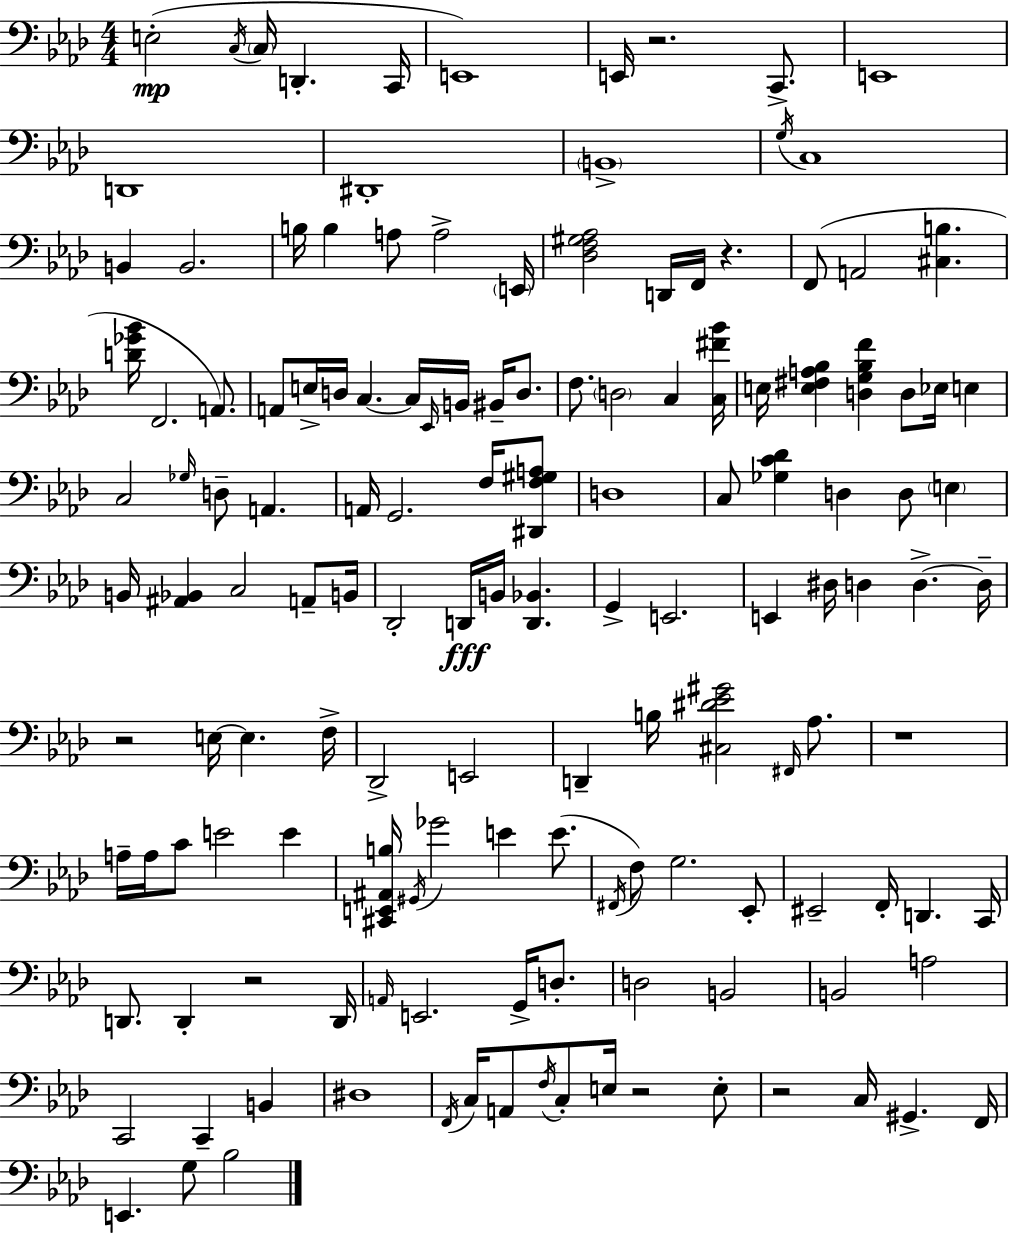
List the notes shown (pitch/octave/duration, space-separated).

E3/h {C3/s} C3/s D2/q. C2/s E2/w E2/s R/h. C2/e. E2/w D2/w D#2/w B2/w {G3/s} C3/w B2/q B2/h. B3/s B3/q A3/e A3/h E2/s [Db3,F3,G#3,Ab3]/h D2/s F2/s R/q. F2/e A2/h [C#3,B3]/q. [D4,Gb4,Bb4]/s F2/h. A2/e. A2/e E3/s D3/s C3/q. C3/s {Eb2/s} B2/s B#2/s D3/e. F3/e. D3/h C3/q [C3,F#4,Bb4]/s E3/s [E3,F#3,A3,Bb3]/q [D3,G3,Bb3,F4]/q D3/e Eb3/s E3/q C3/h {Gb3/s} D3/e A2/q. A2/s G2/h. F3/s [D#2,F3,G#3,A3]/e D3/w C3/e [Gb3,C4,Db4]/q D3/q D3/e E3/q B2/s [A#2,Bb2]/q C3/h A2/e B2/s Db2/h D2/s B2/s [D2,Bb2]/q. G2/q E2/h. E2/q D#3/s D3/q D3/q. D3/s R/h E3/s E3/q. F3/s Db2/h E2/h D2/q B3/s [C#3,D#4,Eb4,G#4]/h {F#2/s} Ab3/e. R/w A3/s A3/s C4/e E4/h E4/q [C#2,E2,A#2,B3]/s {G#2/s} Gb4/h E4/q E4/e. {F#2/s} F3/e G3/h. Eb2/e E#2/h F2/s D2/q. C2/s D2/e. D2/q R/h D2/s {A2/s} E2/h. G2/s D3/e. D3/h B2/h B2/h A3/h C2/h C2/q B2/q D#3/w {F2/s} C3/s A2/e {F3/s} C3/e E3/s R/h E3/e R/h C3/s G#2/q. F2/s E2/q. G3/e Bb3/h